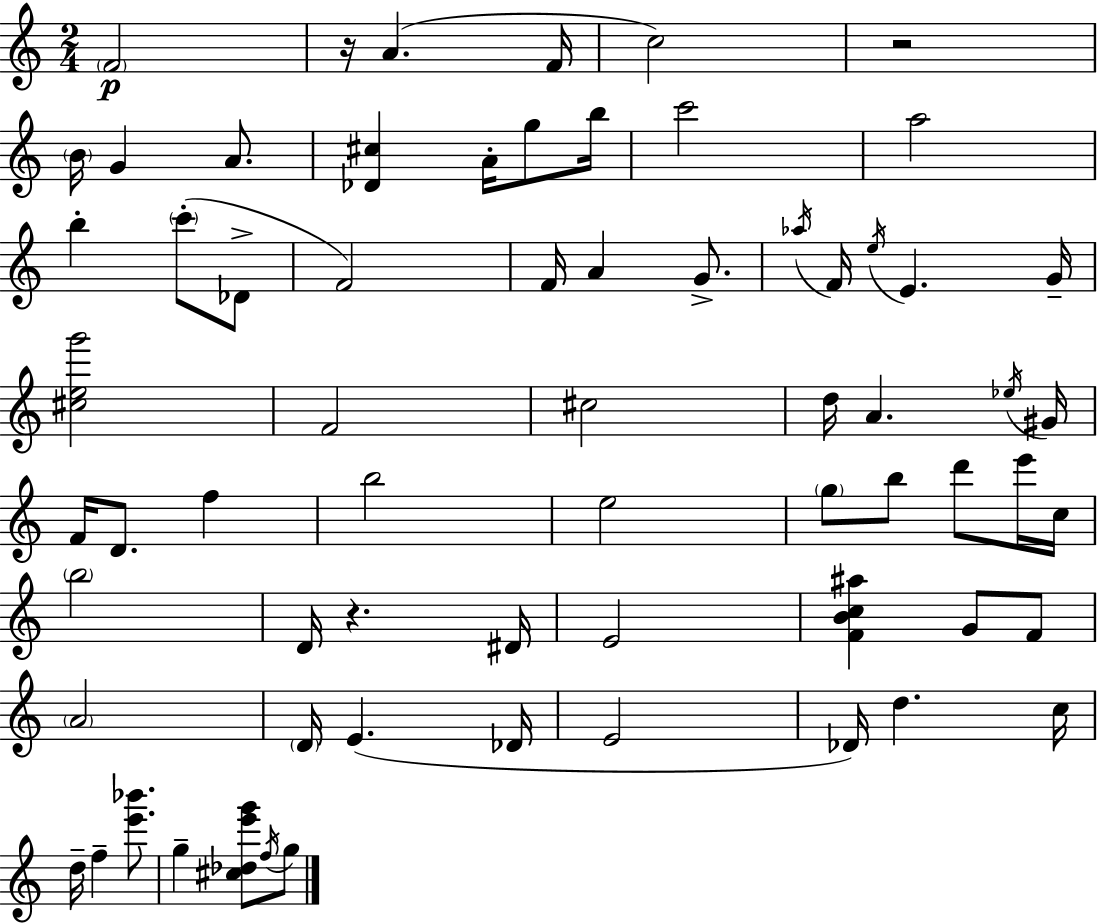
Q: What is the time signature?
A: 2/4